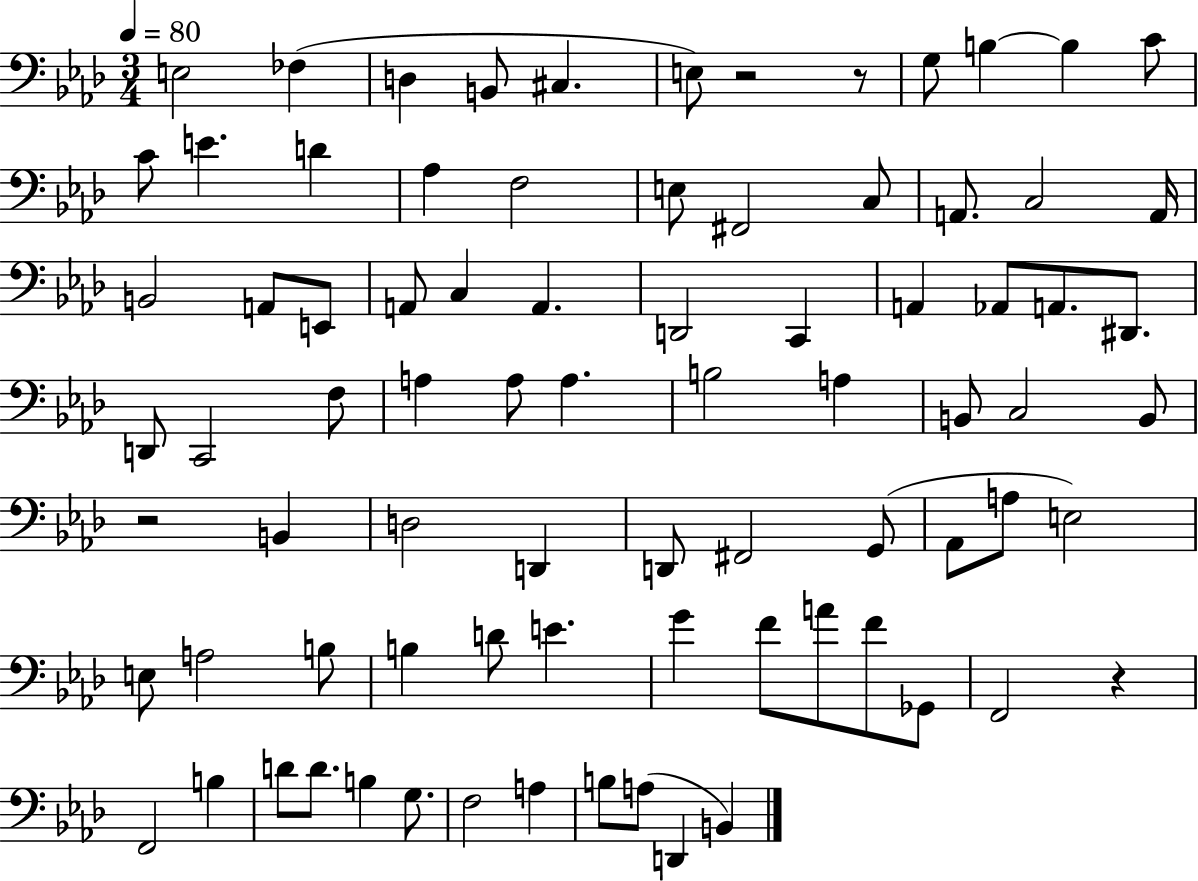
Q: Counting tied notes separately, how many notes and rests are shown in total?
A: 81